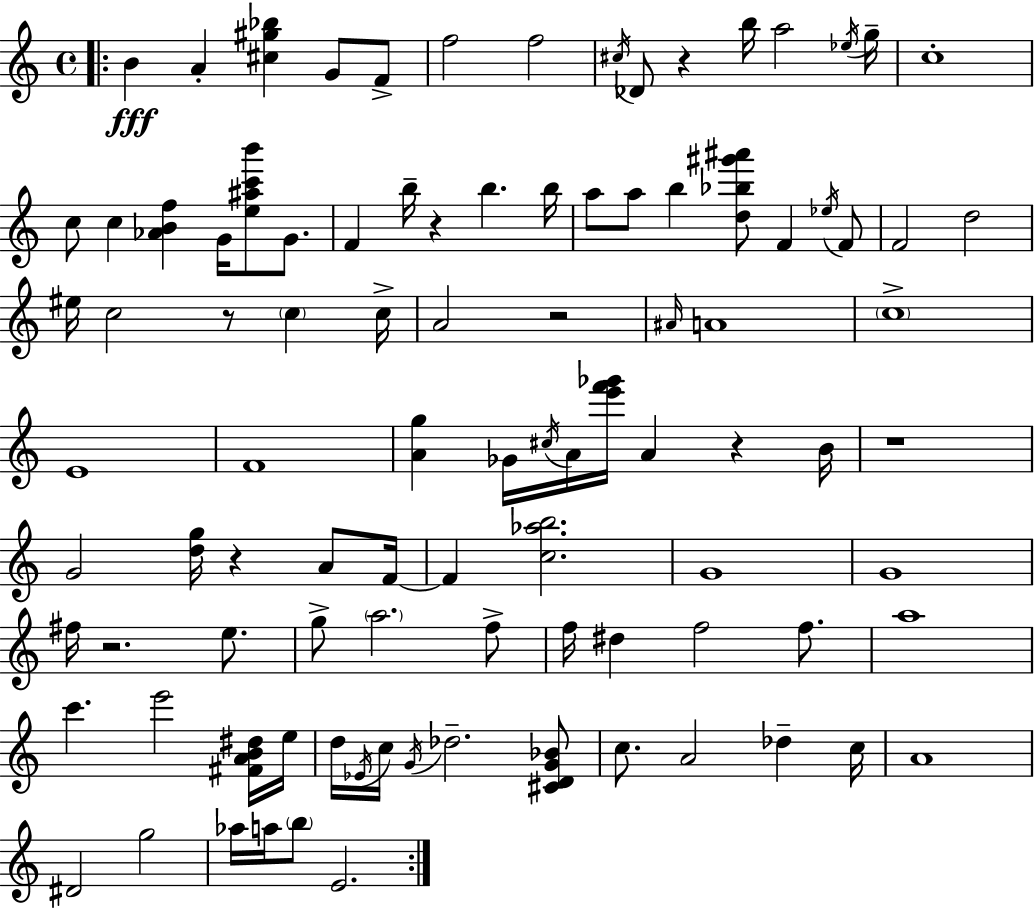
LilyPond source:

{
  \clef treble
  \time 4/4
  \defaultTimeSignature
  \key a \minor
  \repeat volta 2 { \bar ".|:" b'4\fff a'4-. <cis'' gis'' bes''>4 g'8 f'8-> | f''2 f''2 | \acciaccatura { cis''16 } des'8 r4 b''16 a''2 \acciaccatura { ees''16 } g''16-- | c''1-. | \break c''8 c''4 <aes' b' f''>4 g'16 <e'' ais'' c''' b'''>8 g'8. | f'4 b''16-- r4 b''4. b''16 | a''8 a''8 b''4 <d'' bes'' gis''' ais'''>8 f'4 \acciaccatura { ees''16 } f'8 | f'2 d''2 | \break eis''16 c''2 r8 \parenthesize c''4 c''16-> | a'2 r2 | \grace { ais'16 } a'1 | \parenthesize c''1-> | \break e'1 | f'1 | <a' g''>4 ges'16 \acciaccatura { cis''16 } a'16 <e''' f''' ges'''>16 a'4 r4 b'16 | r1 | \break g'2 <d'' g''>16 r4 a'8 f'16~ | f'4 <c'' aes'' b''>2. | g'1 | g'1 | \break fis''16 r2. e''8. | g''8-> \parenthesize a''2. f''8-> | f''16 dis''4 f''2 f''8. | a''1 | \break c'''4. e'''2 <fis' a' b' dis''>16 e''16 | d''16 \acciaccatura { ees'16 } c''16 \acciaccatura { g'16 } des''2.-- <cis' d' g' bes'>8 | c''8. a'2 des''4-- c''16 | a'1 | \break dis'2 g''2 | aes''16 a''16 \parenthesize b''8 e'2. | }
}